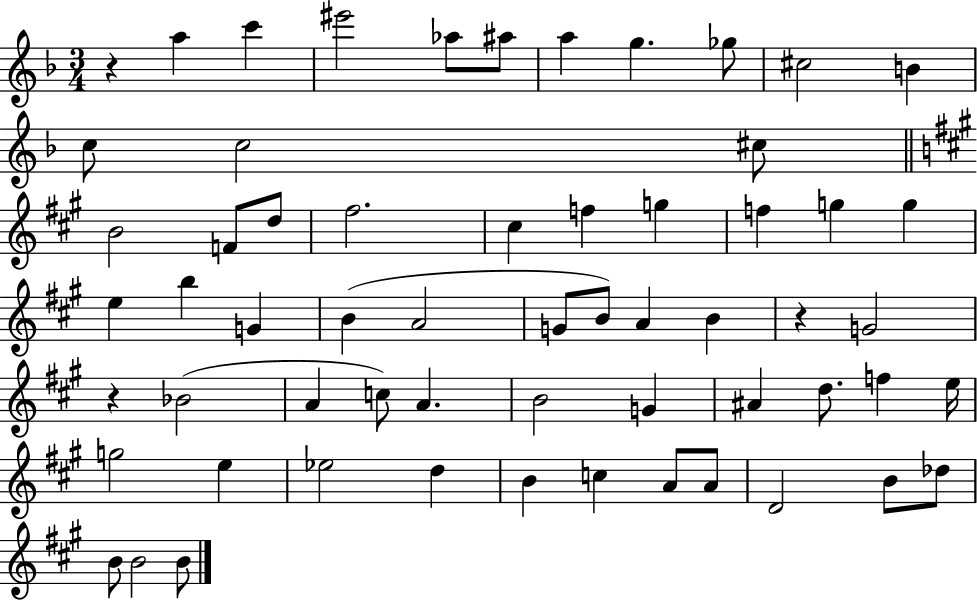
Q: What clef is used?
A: treble